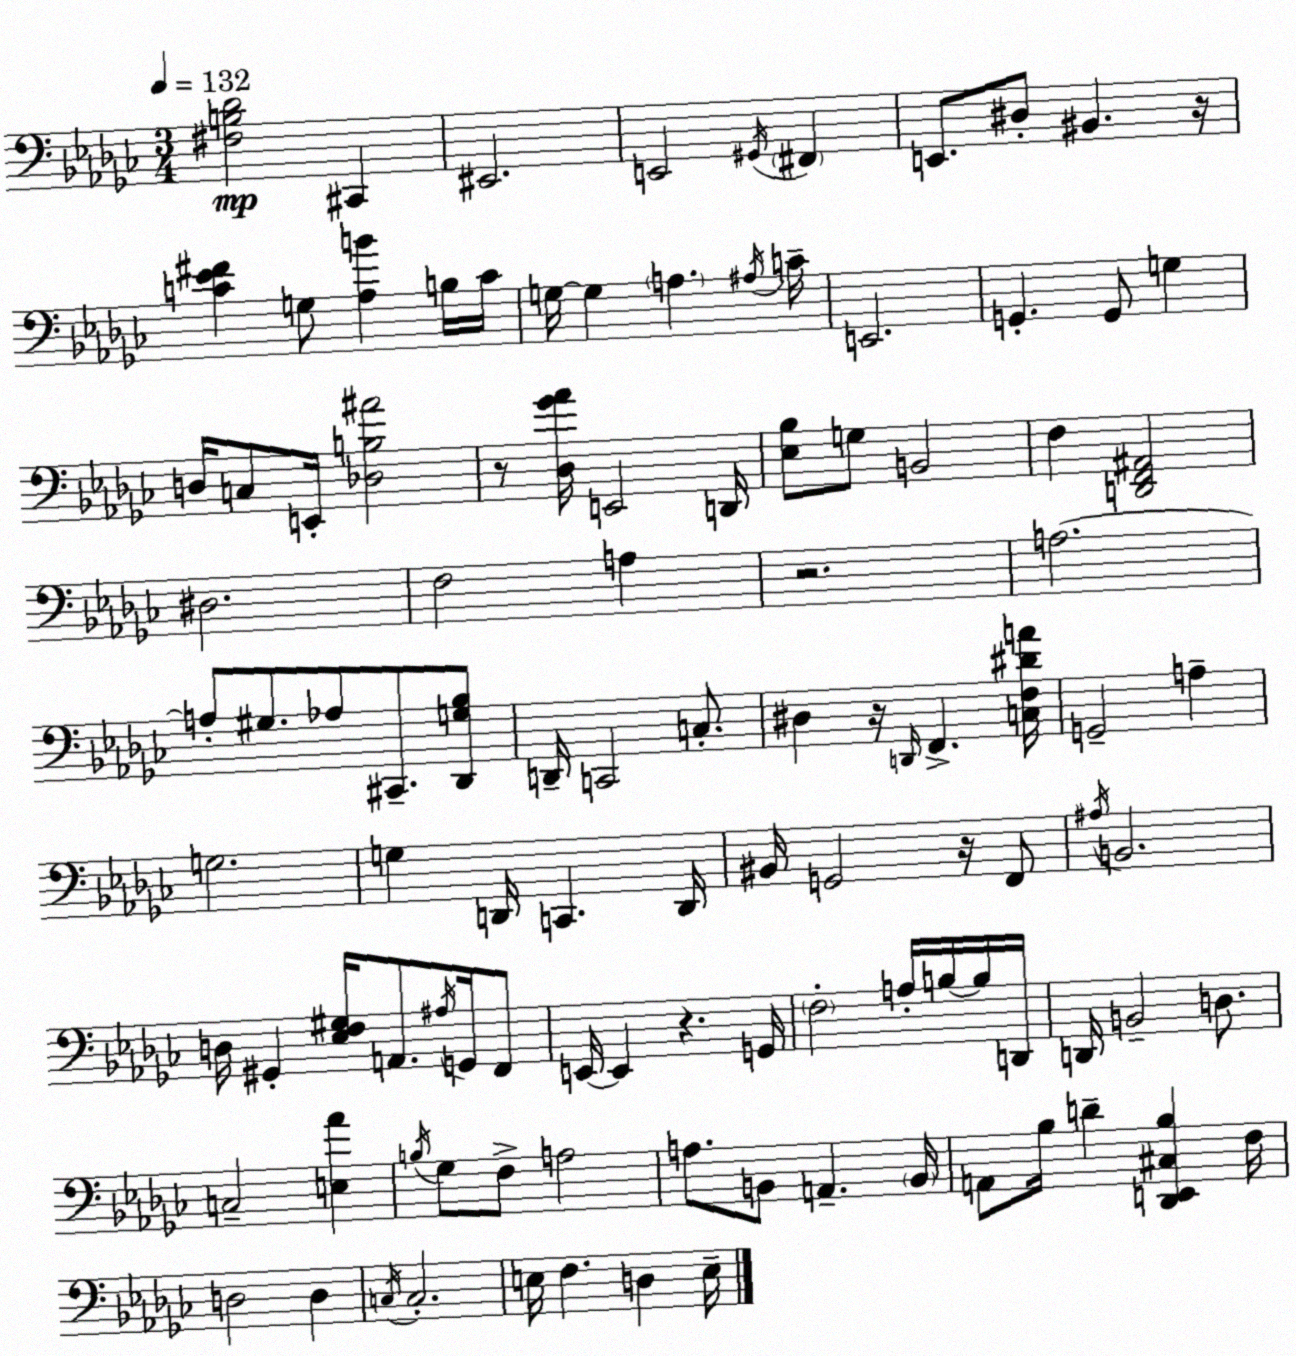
X:1
T:
M:3/4
L:1/8
Q:1/4=132
K:Ebm clef=bass
!mp![^F,=B,D]4 ^C,,2 | ^E,,6 | =E,,4 {/^G,,/2} ^F,,2 | =E,,3/2 .^D, ^B,,3 z/2 |
[=CE^F]2 =G, [A,=B]2 =B,/2 =C/2 | =G,/2- =G,2 =A,3 {/^A,/2} !tenuto!=C/2 | =E,,6 | .=G,,3 =G,, =G,2 |
=D,/2 =C, .=E,,/2 [_D,=B,^A]4 | z [D,GA]/2 =E,,4 =D,,/2 | [E,B,] =G, =B,,4 | F,2 [=D,,F,,^A,,]4 |
^D,6 | F,4 =A,2 | z6 | =A,6- |
.=A, ^G,3/2 _A, !tenuto!^C,,3/2 [D,,=G,B,] | !tenuto!=D,,/2 =C,,4 .=C,3/2 | ^D,2 z/2 {=D,,/2} !accent!F,,3 [=C,F,^D=A]/2 | !tenuto!=G,,4 !tenuto!=A,2 |
=G,6 | =G,2 =D,,/2 =C,,3 =D,,/2 | ^B,,/2 =G,,4 z/2 F,, | {/^A,/2} =B,,6 |
=D,/2 .^G,,2 [E,F,^G,]/2 =A,,3/2 {/^A,/2} =G,,/2 F,, | =E,,/2- =E,,2 z3 =G,,/2 | .F,4 .=A,/2 =B,/2- =B,/2 =D,,/2 | =D,,/2 !tenuto!=B,,4 =D,3/2 |
!tenuto!=C,4 [=E,A]2 | {/=B,/2} G, !accent!F, =A,4 | =A,3/2 =B,, !tenuto!=A,,3 =B,,/2 | =A,, B,/2 !tenuto!=D2 [_D,,=E,,^C,B,]2 F,/2 |
=D,4 =D,2 | {/=C,/2} .=C,6 | =E,/2 F,3 =D,2 !tenuto!=E,/2 |]